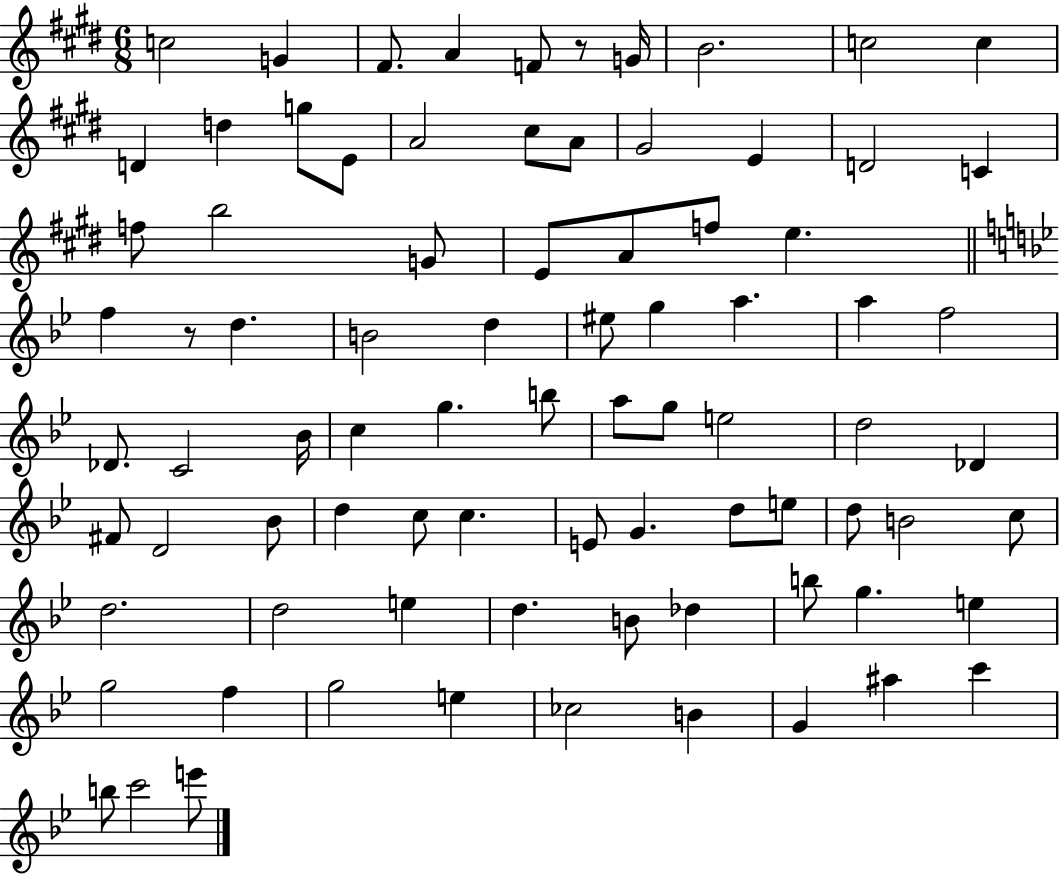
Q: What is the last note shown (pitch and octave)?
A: E6